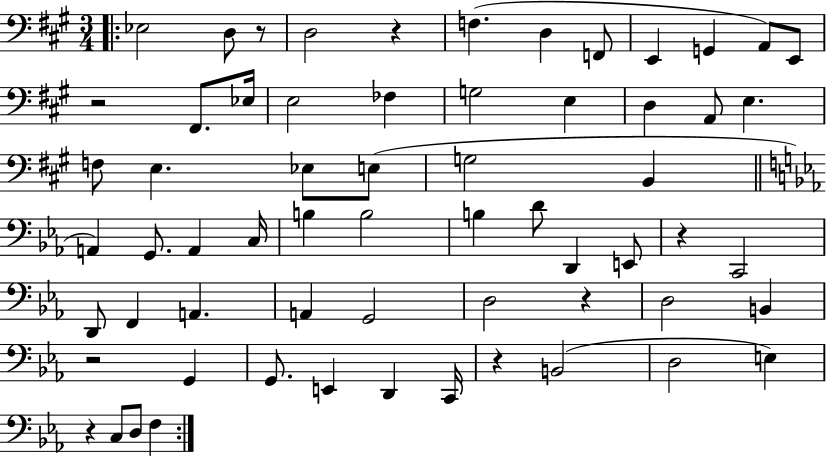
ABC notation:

X:1
T:
M:3/4
L:1/8
K:A clef=bass
|: _E,4 D, z | D,4 z2 | (=F,3 D,2 =F,, | E,,2 =G,,2 A,,) E,, |
z4 F,,3/2 _E,/2 | E,4 _F,2 | =G,4 E,2 | D,2 A,, E,3 |
=F, E,3 _E, (=E, | =G,4 B,,2 ||
K:Eb clef=bass
=A,,2) G,,3/2 =A,,2 C,/2 | =B,2 =B,4 | =B,2 D D,,2 =E,, | z2 C,,4 |
D,, F,,2 =A,,3 | =A,,2 G,,4 | D,4 z2 | D,4 =B,,2 |
z4 G,,2 | G,,3/2 =E,,2 D,,2 C,,/2 | z2 (=B,,4 | D,4 =E,2) |
z2 C, D, F,2 :|